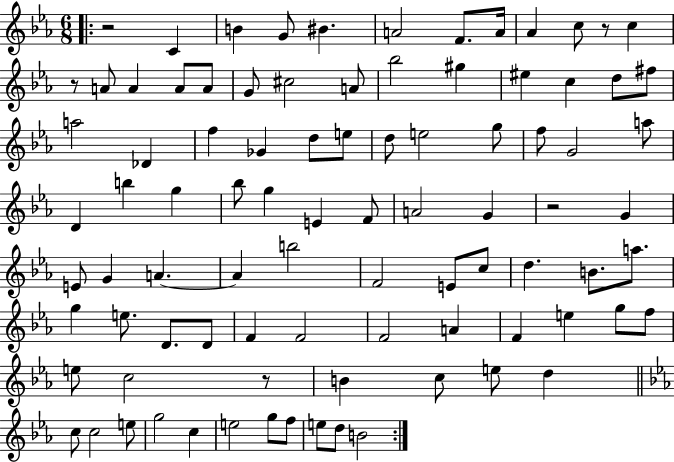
R/h C4/q B4/q G4/e B#4/q. A4/h F4/e. A4/s Ab4/q C5/e R/e C5/q R/e A4/e A4/q A4/e A4/e G4/e C#5/h A4/e Bb5/h G#5/q E#5/q C5/q D5/e F#5/e A5/h Db4/q F5/q Gb4/q D5/e E5/e D5/e E5/h G5/e F5/e G4/h A5/e D4/q B5/q G5/q Bb5/e G5/q E4/q F4/e A4/h G4/q R/h G4/q E4/e G4/q A4/q. A4/q B5/h F4/h E4/e C5/e D5/q. B4/e. A5/e. G5/q E5/e. D4/e. D4/e F4/q F4/h F4/h A4/q F4/q E5/q G5/e F5/e E5/e C5/h R/e B4/q C5/e E5/e D5/q C5/e C5/h E5/e G5/h C5/q E5/h G5/e F5/e E5/e D5/e B4/h